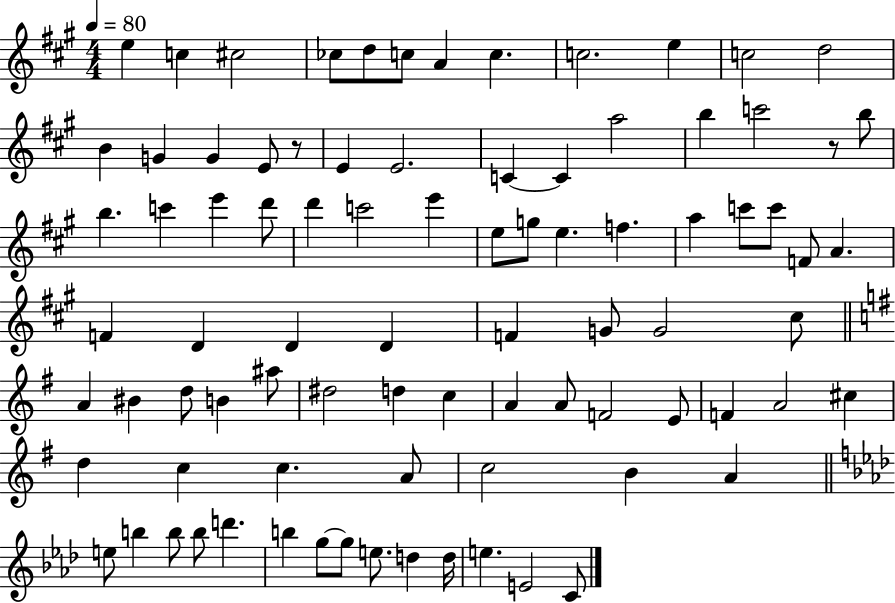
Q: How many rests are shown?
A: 2